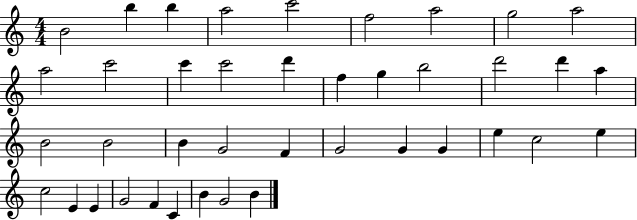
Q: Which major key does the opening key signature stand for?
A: C major